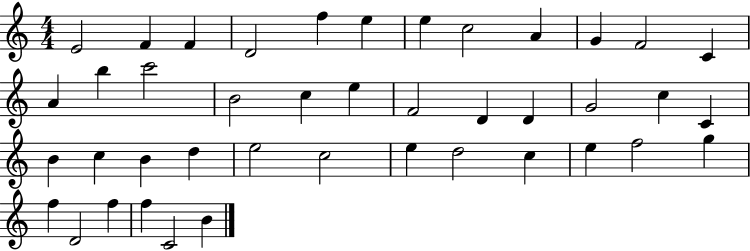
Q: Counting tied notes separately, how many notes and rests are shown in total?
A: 42